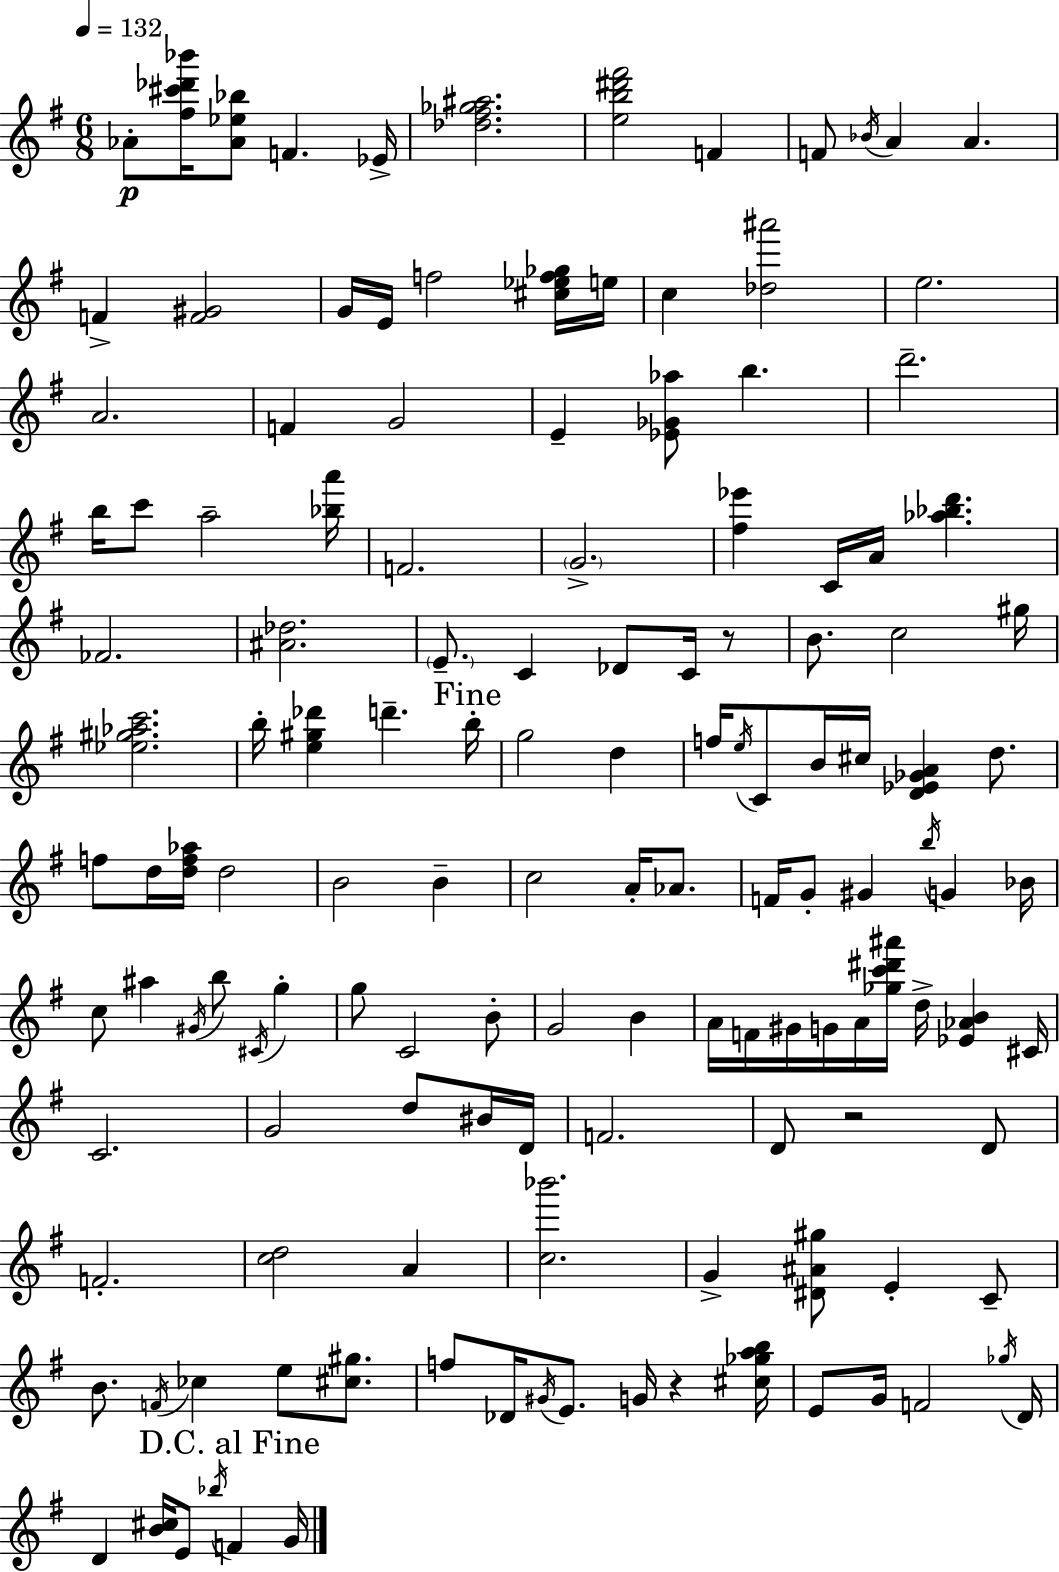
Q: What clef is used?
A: treble